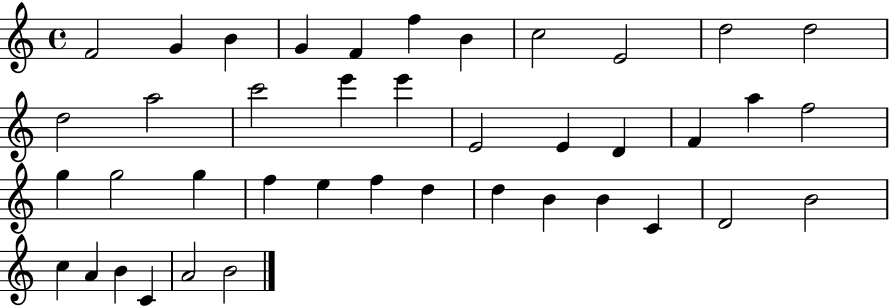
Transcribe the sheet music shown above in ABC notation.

X:1
T:
M:C
L:1/8
K:C
F4 G2 B2 | G2 F2 f2 B2 | c4 E4 | d4 d4 |
d4 a4 | c'4 e'2 e'2 | E4 E2 D2 | F2 a2 f4 |
g2 g4 g2 | f2 e2 f2 d2 | d2 B2 B2 C2 | D4 B4 |
c2 A2 B2 C2 | A4 B4 |]